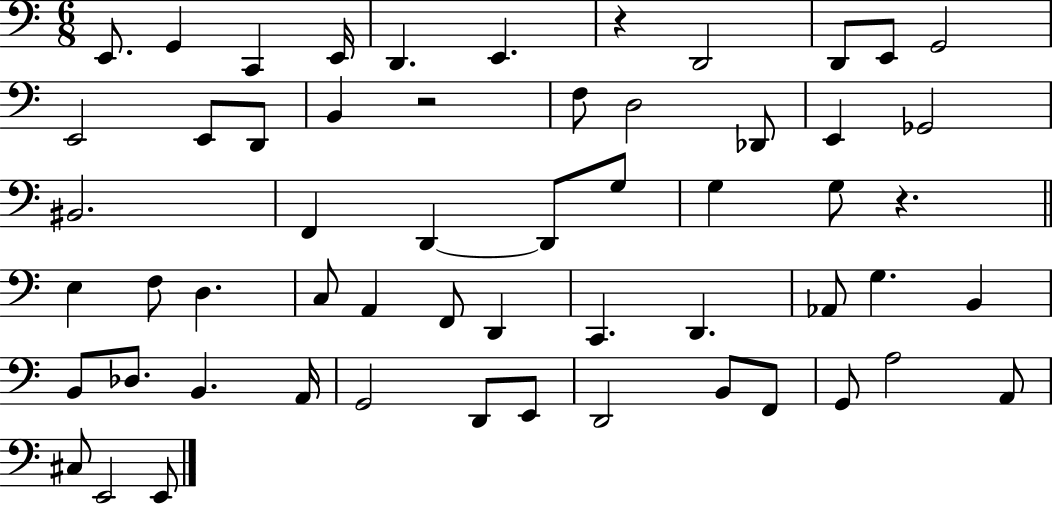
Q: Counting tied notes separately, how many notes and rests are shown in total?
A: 57